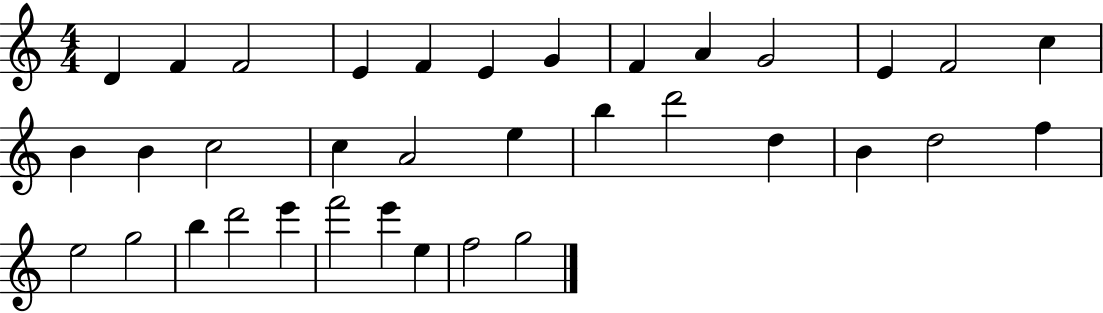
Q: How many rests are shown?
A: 0